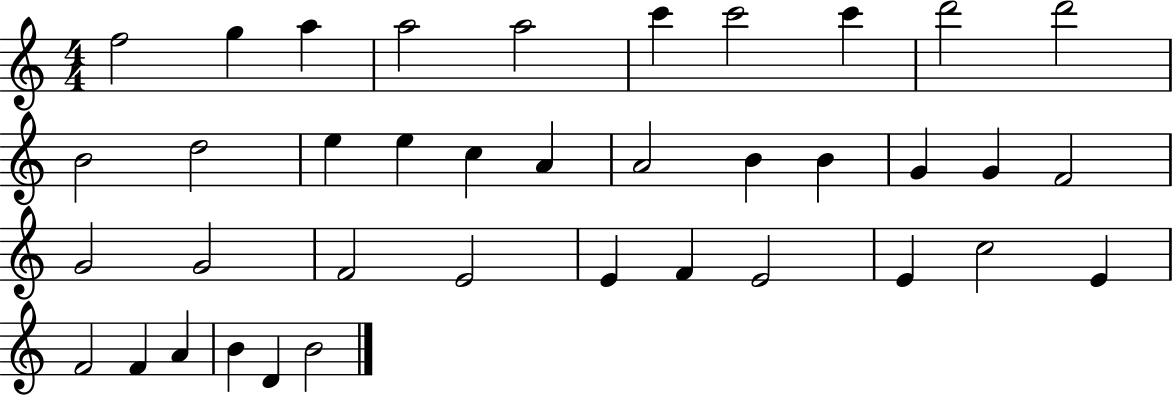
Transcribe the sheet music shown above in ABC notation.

X:1
T:
M:4/4
L:1/8
K:C
f4 g2 a2 | a4 a4 | c'2 c'4 c'2 | d'4 d'4 |
B4 d4 | e2 e2 c2 A2 | A4 B2 B2 | G2 G2 F4 |
G4 G4 | F4 E4 | E2 F2 E4 | E2 c4 E2 |
F4 F2 A2 | B2 D2 B4 |]